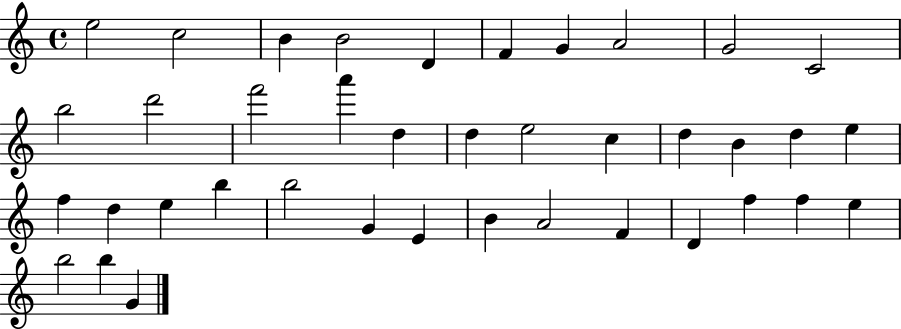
E5/h C5/h B4/q B4/h D4/q F4/q G4/q A4/h G4/h C4/h B5/h D6/h F6/h A6/q D5/q D5/q E5/h C5/q D5/q B4/q D5/q E5/q F5/q D5/q E5/q B5/q B5/h G4/q E4/q B4/q A4/h F4/q D4/q F5/q F5/q E5/q B5/h B5/q G4/q